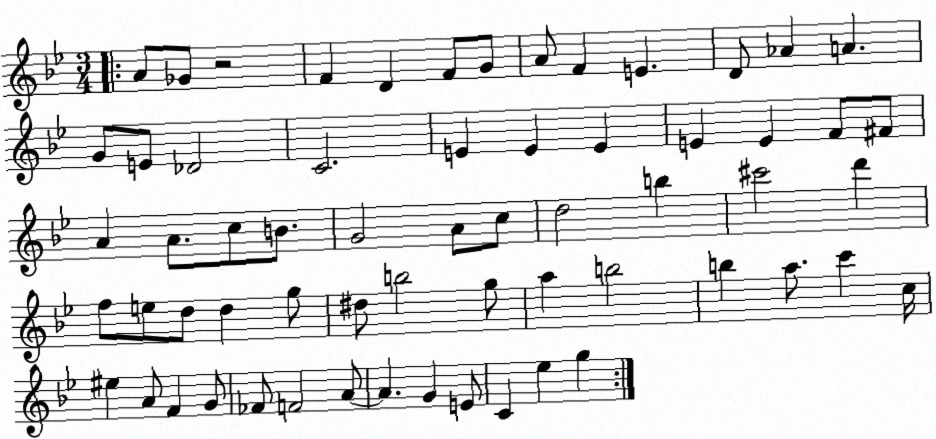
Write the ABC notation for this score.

X:1
T:
M:3/4
L:1/8
K:Bb
|: A _G z4 | F2 D2 F G | A F2 =E3 | D _A2 =A3 |
G =E _D4 | C6 | =E2 =E2 =E2 | =E2 =E2 F ^F |
A2 A3/2 c =B3/2 | G4 A c | d4 =b2 | ^c'4 d'2 |
f =e d d2 g | ^d =b4 g | a2 =b4 | =b2 a3/2 c'2 c/2 |
^e2 A F2 G | _F =F4 A- | A3 G2 =E | C2 e2 g2 :|